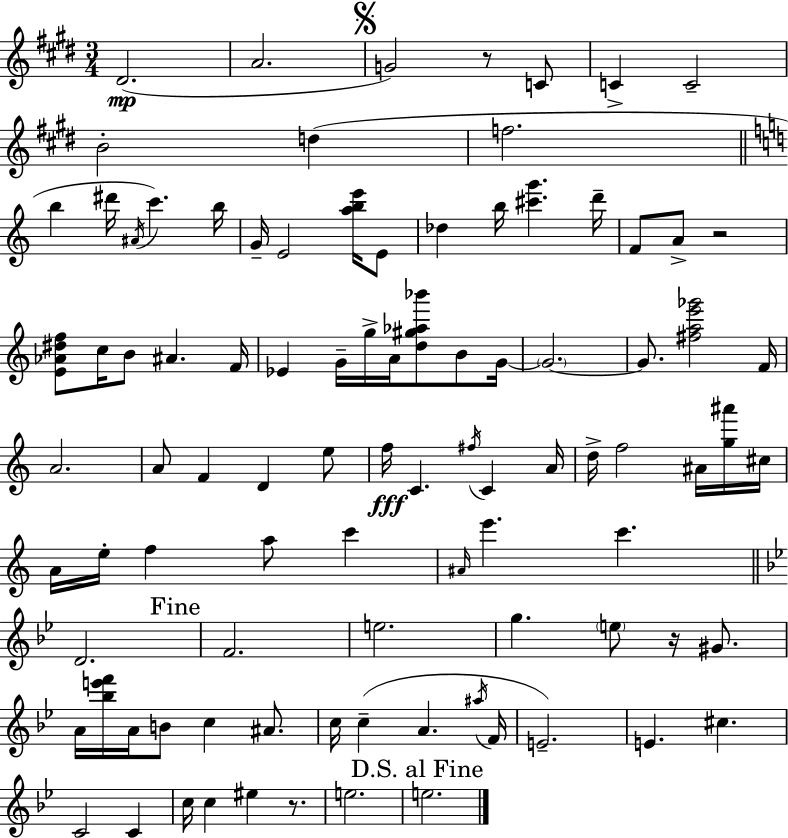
X:1
T:
M:3/4
L:1/8
K:E
(!mp!D6 | A6 !segno!| =G4) z =C | !accent!=C2 !tenuto!=C4 |
.B4 (=d2 | =f6 ||
K:C
b2 ^d'/2 {/^A/2} c'3) b/2 | !tenuto!G/2 E4 [abe']/2 E | _d2 b/2 [^c'g']3 !tenuto!=d'/2 | F !accent!A z4 |
[E_A^df] c/2 B ^A3 F/2 | _E2 !tenuto!G/2 !accent!g/2 A/2 [d^g_a_b'] =B =G/2- | G6- | G3/2 [^fae'_g']4 =F/2 |
A6 | A F2 D2 e | !fff!f/2 C3 {/^f/2} C2 A/2 | !accent!d/2 f4 ^A/2 [g^a']/2 ^c/2 |
A/2 .e/2 f2 a c'2 | {^A/2} e'3 c'3 ||
K:Gm
D6 "^Fine"| F6 | =e6 | g3 =e z/2 ^G3/2 |
A/2 [b=e'f']/2 A/2 =B c2 ^A3/2 | c/2 (!tenuto!c2 A3 {/^a/2} F/2 | !tenuto!=E6) | =E3 ^c3 |
C4 C2 | c/2 c2 ^e2 z3/2 | =e6 | =e6 "^D.S. al Fine"|]